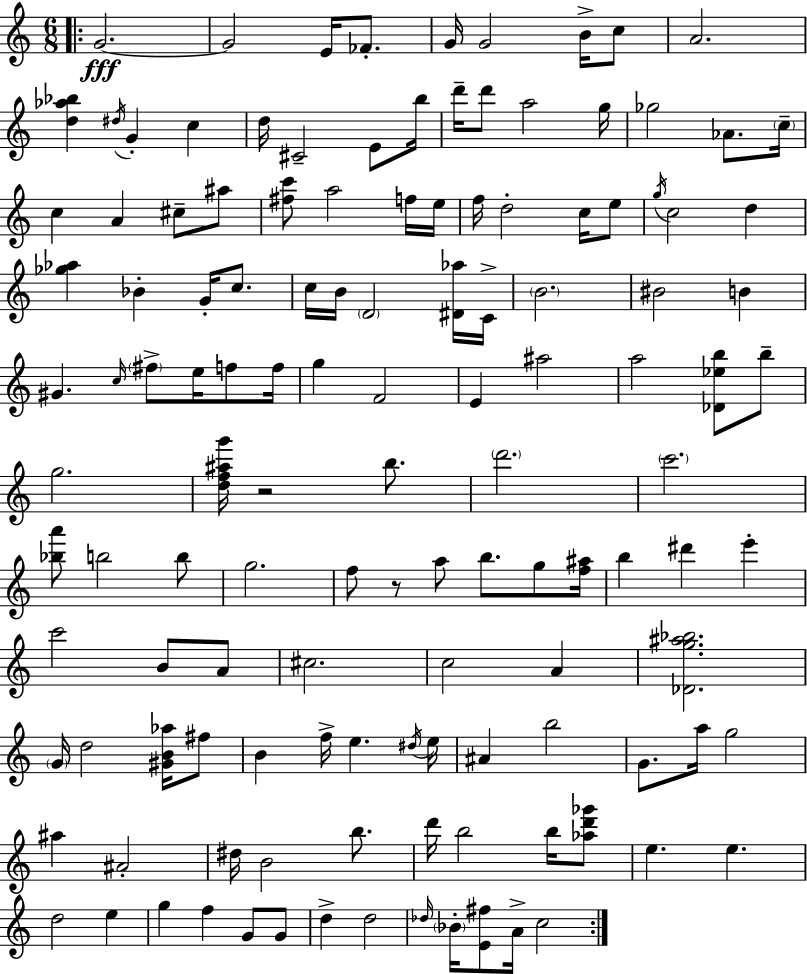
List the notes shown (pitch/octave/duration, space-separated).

G4/h. G4/h E4/s Fb4/e. G4/s G4/h B4/s C5/e A4/h. [D5,Ab5,Bb5]/q {D#5/s} G4/q C5/q D5/s C#4/h E4/e B5/s D6/s D6/e A5/h G5/s Gb5/h Ab4/e. C5/s C5/q A4/q C#5/e A#5/e [F#5,C6]/e A5/h F5/s E5/s F5/s D5/h C5/s E5/e {G5/s} C5/h D5/q [Gb5,Ab5]/q Bb4/q G4/s C5/e. C5/s B4/s D4/h [D#4,Ab5]/s C4/s B4/h. B#4/h B4/q G#4/q. {C5/s} F#5/e E5/s F5/e F5/s G5/q F4/h E4/q A#5/h A5/h [Db4,Eb5,B5]/e B5/e G5/h. [D5,F5,A#5,G6]/s R/h B5/e. D6/h. C6/h. [Bb5,A6]/e B5/h B5/e G5/h. F5/e R/e A5/e B5/e. G5/e [F5,A#5]/s B5/q D#6/q E6/q C6/h B4/e A4/e C#5/h. C5/h A4/q [Db4,G5,A#5,Bb5]/h. G4/s D5/h [G#4,B4,Ab5]/s F#5/e B4/q F5/s E5/q. {D#5/s} E5/s A#4/q B5/h G4/e. A5/s G5/h A#5/q A#4/h D#5/s B4/h B5/e. D6/s B5/h B5/s [Ab5,D6,Gb6]/e E5/q. E5/q. D5/h E5/q G5/q F5/q G4/e G4/e D5/q D5/h {Db5/s} Bb4/s [E4,F#5]/e A4/s C5/h